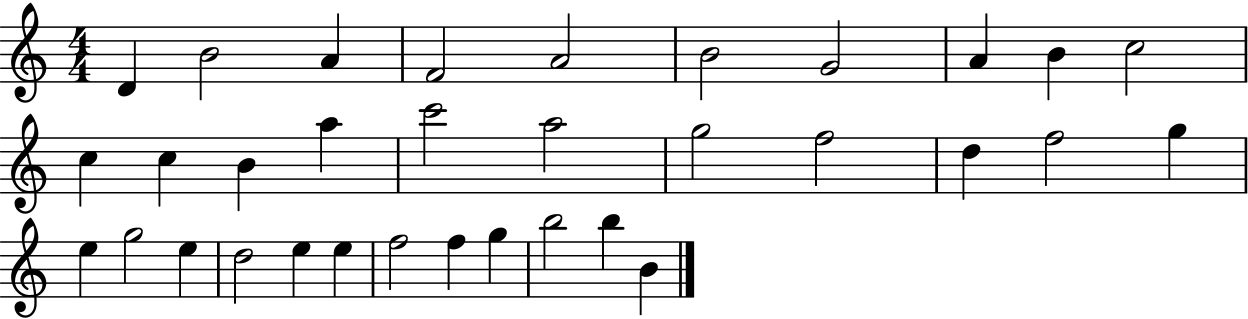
{
  \clef treble
  \numericTimeSignature
  \time 4/4
  \key c \major
  d'4 b'2 a'4 | f'2 a'2 | b'2 g'2 | a'4 b'4 c''2 | \break c''4 c''4 b'4 a''4 | c'''2 a''2 | g''2 f''2 | d''4 f''2 g''4 | \break e''4 g''2 e''4 | d''2 e''4 e''4 | f''2 f''4 g''4 | b''2 b''4 b'4 | \break \bar "|."
}